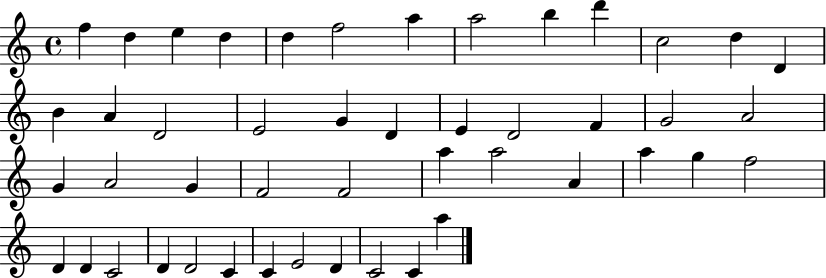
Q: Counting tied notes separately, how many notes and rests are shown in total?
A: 47